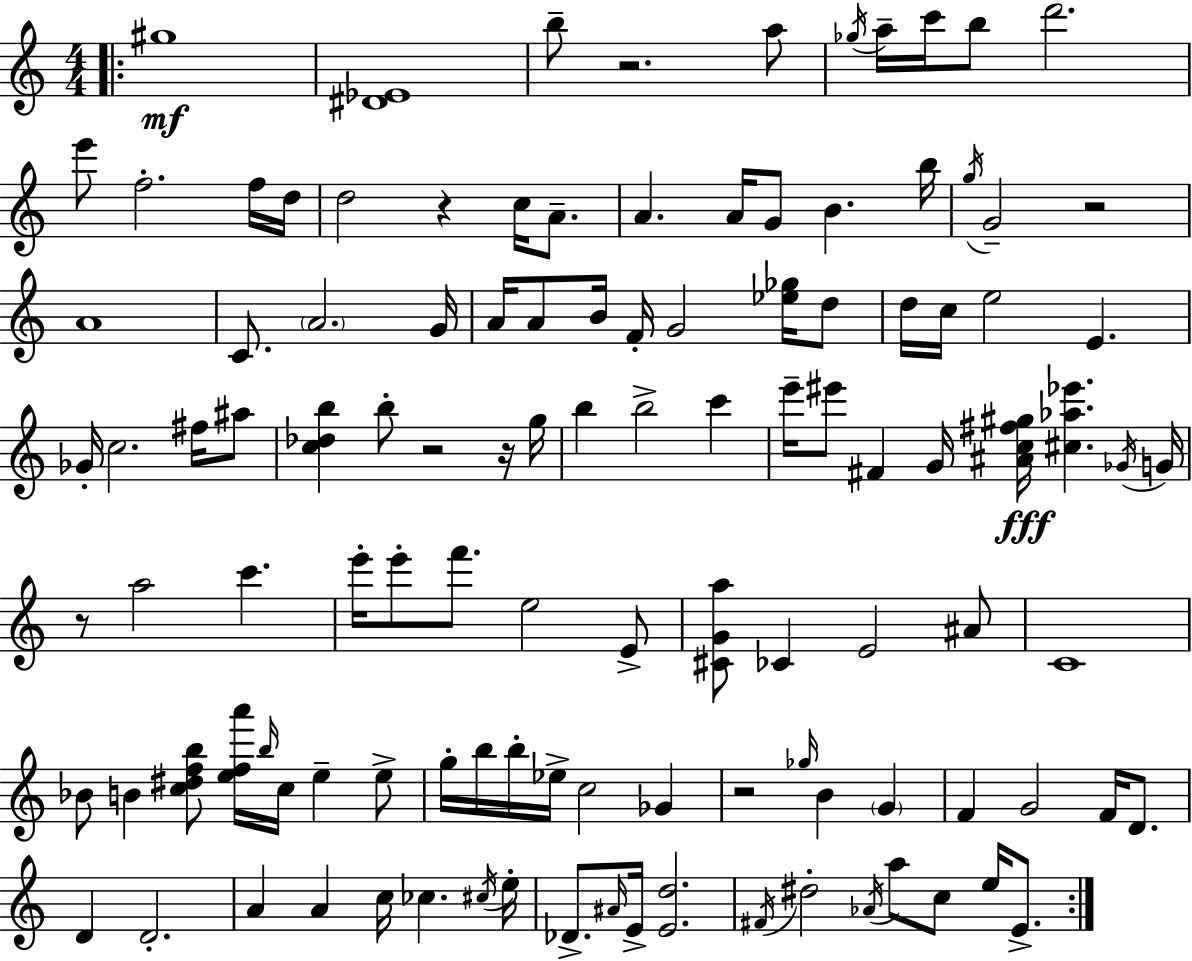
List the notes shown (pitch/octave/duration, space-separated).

G#5/w [D#4,Eb4]/w B5/e R/h. A5/e {Gb5/s} A5/s C6/s B5/e D6/h. E6/e F5/h. F5/s D5/s D5/h R/q C5/s A4/e. A4/q. A4/s G4/e B4/q. B5/s {G5/s} G4/h R/h A4/w C4/e. A4/h. G4/s A4/s A4/e B4/s F4/s G4/h [Eb5,Gb5]/s D5/e D5/s C5/s E5/h E4/q. Gb4/s C5/h. F#5/s A#5/e [C5,Db5,B5]/q B5/e R/h R/s G5/s B5/q B5/h C6/q E6/s E#6/e F#4/q G4/s [A#4,C5,F#5,G#5]/s [C#5,Ab5,Eb6]/q. {Gb4/s} G4/s R/e A5/h C6/q. E6/s E6/e F6/e. E5/h E4/e [C#4,G4,A5]/e Cb4/q E4/h A#4/e C4/w Bb4/e B4/q [C5,D#5,F5,B5]/e [E5,F5,A6]/s {B5/s} C5/s E5/q E5/e G5/s B5/s B5/s Eb5/s C5/h Gb4/q R/h {Gb5/s} B4/q G4/q F4/q G4/h F4/s D4/e. D4/q D4/h. A4/q A4/q C5/s Cb5/q. {C#5/s} E5/s Db4/e. {A#4/s} E4/s [E4,D5]/h. {F#4/s} D#5/h {Ab4/s} A5/e C5/e E5/s E4/e.